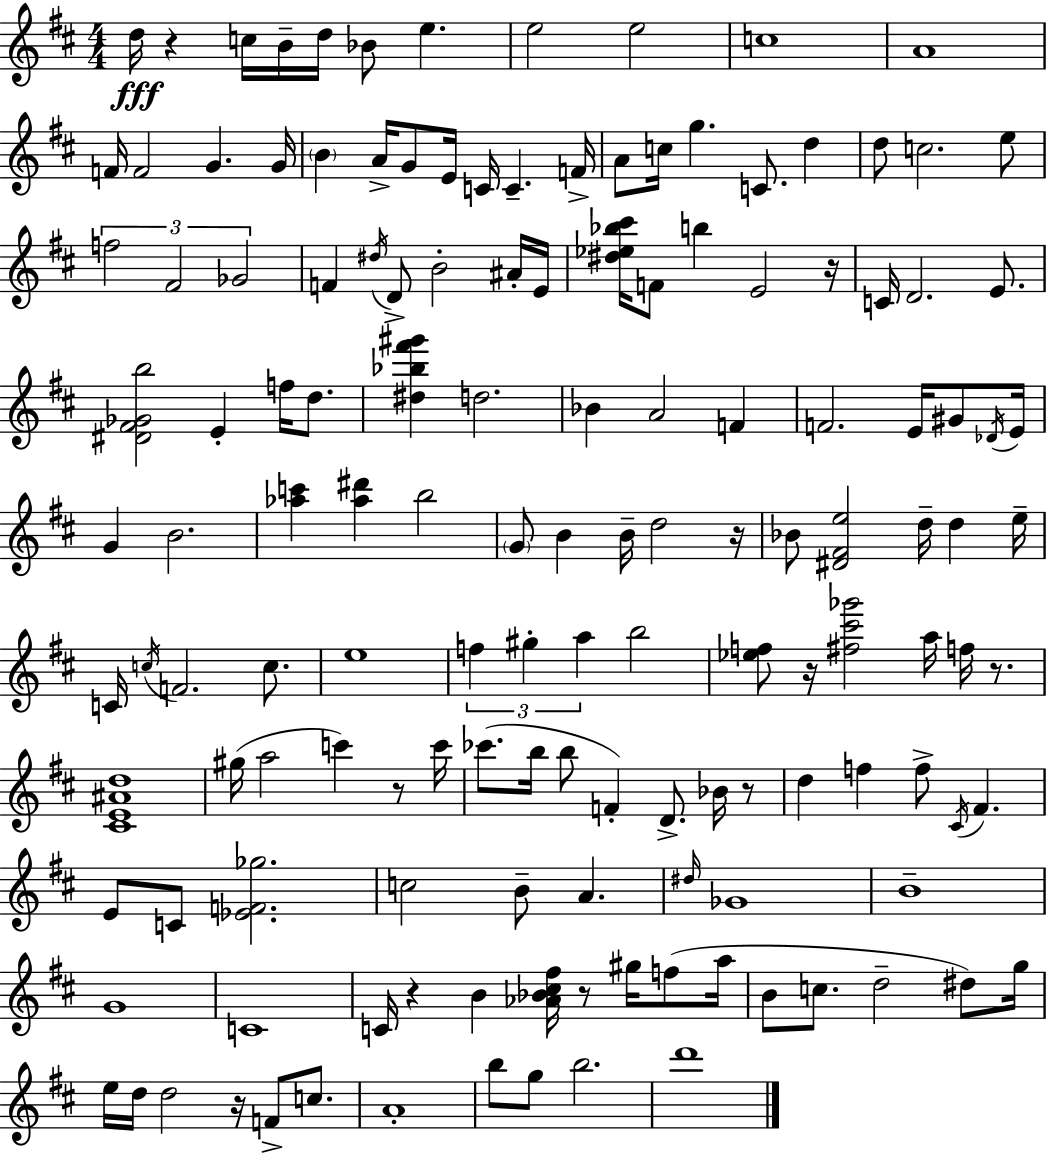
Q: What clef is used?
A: treble